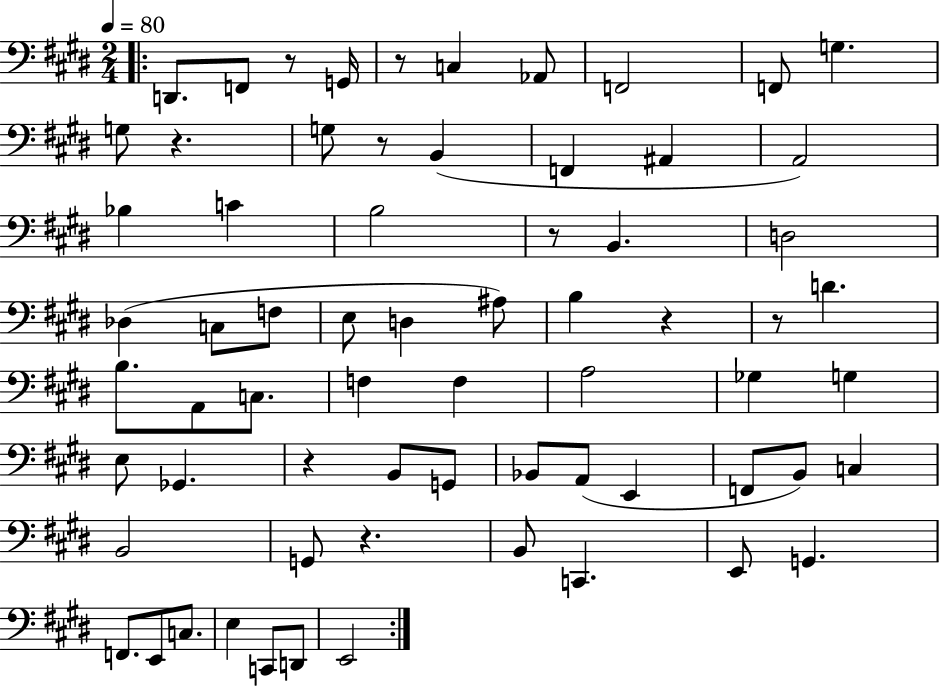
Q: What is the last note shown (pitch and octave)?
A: E2